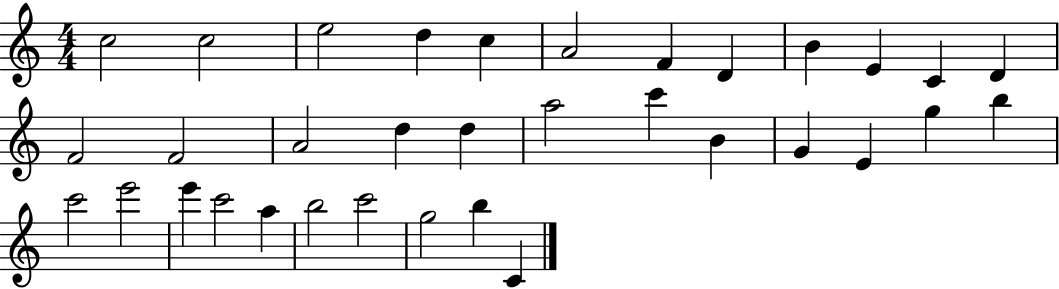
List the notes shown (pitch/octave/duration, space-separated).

C5/h C5/h E5/h D5/q C5/q A4/h F4/q D4/q B4/q E4/q C4/q D4/q F4/h F4/h A4/h D5/q D5/q A5/h C6/q B4/q G4/q E4/q G5/q B5/q C6/h E6/h E6/q C6/h A5/q B5/h C6/h G5/h B5/q C4/q